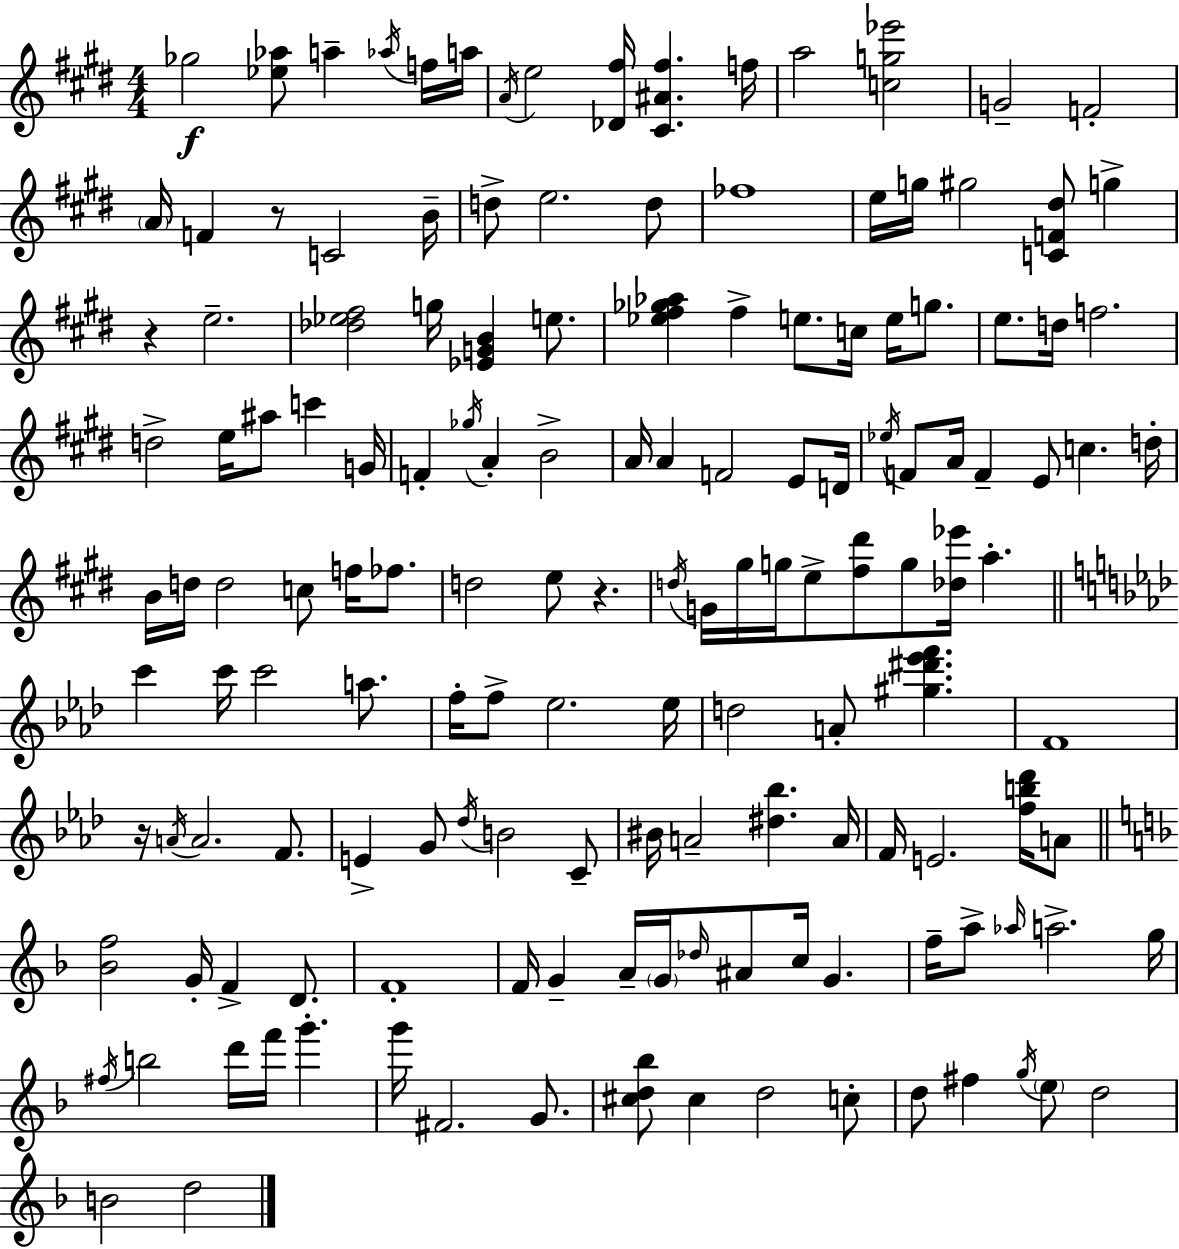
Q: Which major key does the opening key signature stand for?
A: E major